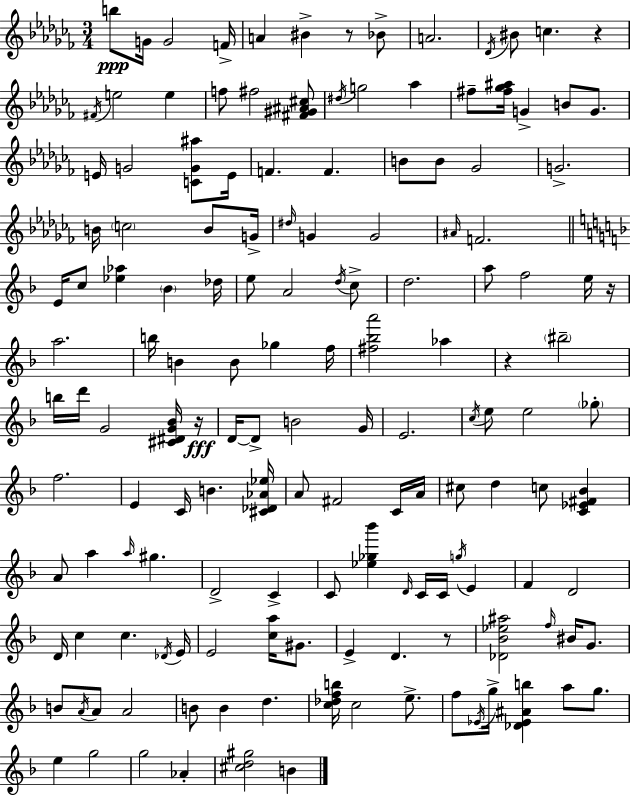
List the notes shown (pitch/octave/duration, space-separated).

B5/e G4/s G4/h F4/s A4/q B#4/q R/e Bb4/e A4/h. {Db4/s} B#4/e C5/q. R/q {F#4/s} E5/h E5/q F5/e F#5/h [F#4,G#4,A#4,C#5]/e {D#5/s} G5/h Ab5/q F#5/e [F#5,Gb5,A#5]/s G4/q B4/e G4/e. E4/s G4/h [C4,G4,A#5]/e E4/s F4/q. F4/q. B4/e B4/e Gb4/h G4/h. B4/s C5/h B4/e G4/s {D#5/s} G4/q G4/h {A#4/s} F4/h. E4/s C5/e [Eb5,Ab5]/q Bb4/q Db5/s E5/e A4/h {D5/s} C5/e D5/h. A5/e F5/h E5/s R/s A5/h. B5/s B4/q B4/e Gb5/q F5/s [F#5,Bb5,A6]/h Ab5/q R/q B#5/h B5/s D6/s G4/h [C#4,D#4,G4,Bb4]/s R/s D4/s D4/e B4/h G4/s E4/h. {C5/s} E5/e E5/h Gb5/e F5/h. E4/q C4/s B4/q. [C#4,Db4,Ab4,Eb5]/s A4/e F#4/h C4/s A4/s C#5/e D5/q C5/e [C4,Eb4,F#4,Bb4]/q A4/e A5/q {A5/s} G#5/q. D4/h C4/q C4/e [Eb5,Gb5,Bb6]/q {D4/s} C4/s C4/s {G5/s} E4/q F4/q D4/h D4/s C5/q C5/q. {Db4/s} E4/s E4/h [C5,A5]/s G#4/e. E4/q D4/q. R/e [Db4,Bb4,Eb5,A#5]/h {F5/s} B#4/s G4/e. B4/e {A4/s} A4/e A4/h B4/e B4/q D5/q. [C5,Db5,F5,B5]/s C5/h E5/e. F5/e {Eb4/s} G5/s [Db4,Eb4,A#4,B5]/q A5/e G5/e. E5/q G5/h G5/h Ab4/q [C#5,D5,G#5]/h B4/q